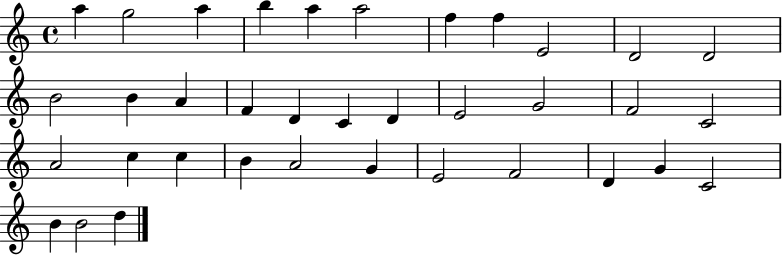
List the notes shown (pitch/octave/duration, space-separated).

A5/q G5/h A5/q B5/q A5/q A5/h F5/q F5/q E4/h D4/h D4/h B4/h B4/q A4/q F4/q D4/q C4/q D4/q E4/h G4/h F4/h C4/h A4/h C5/q C5/q B4/q A4/h G4/q E4/h F4/h D4/q G4/q C4/h B4/q B4/h D5/q